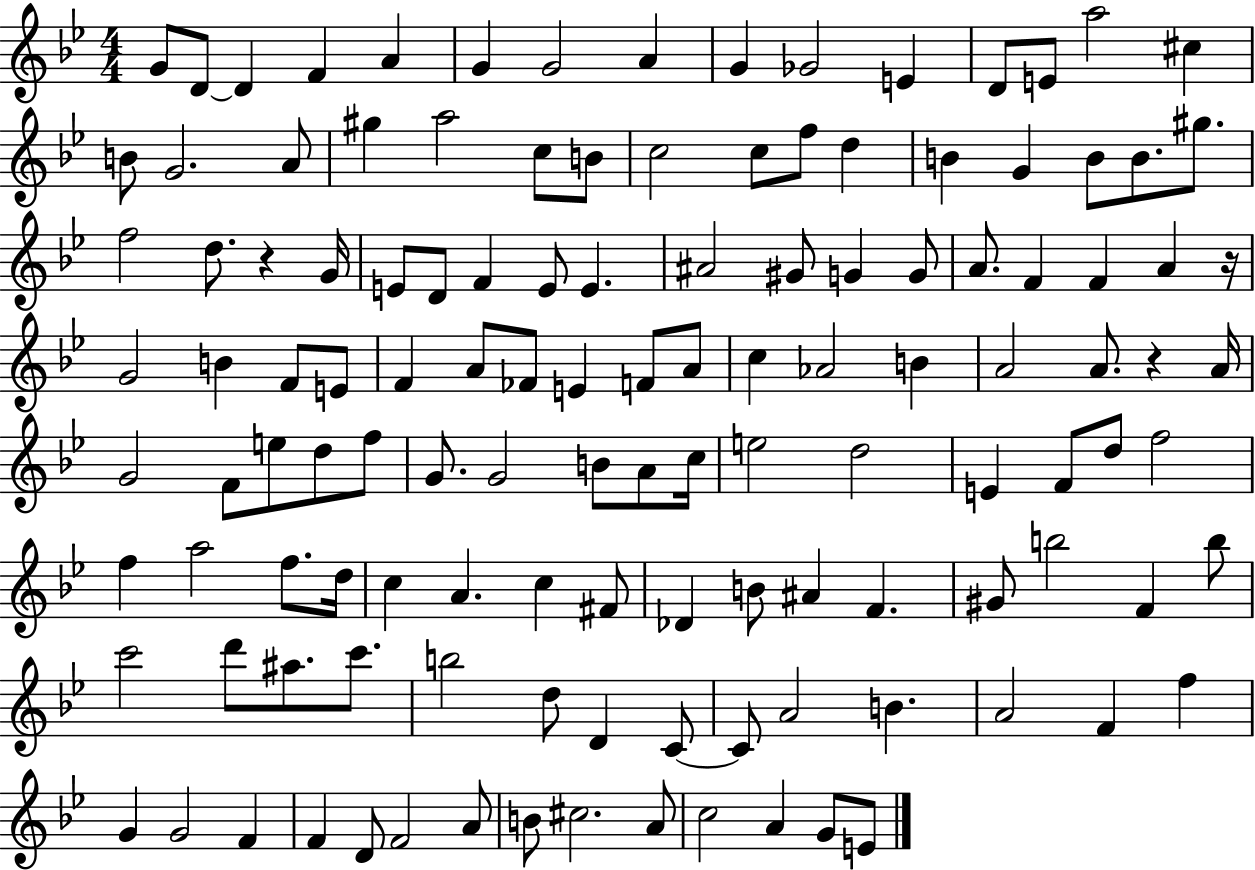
X:1
T:
M:4/4
L:1/8
K:Bb
G D- D2 F2 A2 | G2 G4 A2 | G2 _G4 =E2 | D =E a4 ^c2 |
=B G6 A | ^g2 a4 c =B | c4 c f d2 | =B2 G2 =B =B3/2 ^g3/2 |
f4 d3/2 z2 G/2 | =E D F2 =E =E3 | ^A4 ^G =G2 =G | A3/2 F2 F2 A2 z/2 |
G4 =B2 F =E | F2 A _F =E2 =F A | c2 _A4 =B2 | A4 A3/2 z2 A/2 |
G4 F =e d f | G3/2 G4 =B A c/2 | =e4 d4 | =E2 F d f4 |
f2 a4 f3/2 d/2 | c2 A3 c2 ^F | _D2 =B ^A2 F3 | ^G =b4 F2 =b |
c'4 d' ^a3/2 c'3/2 | =b4 d D2 C- | C A4 =B3 | A4 F2 f2 |
G2 G4 F2 | F2 D F4 A | =B ^c6 A | c4 A2 G =E |]